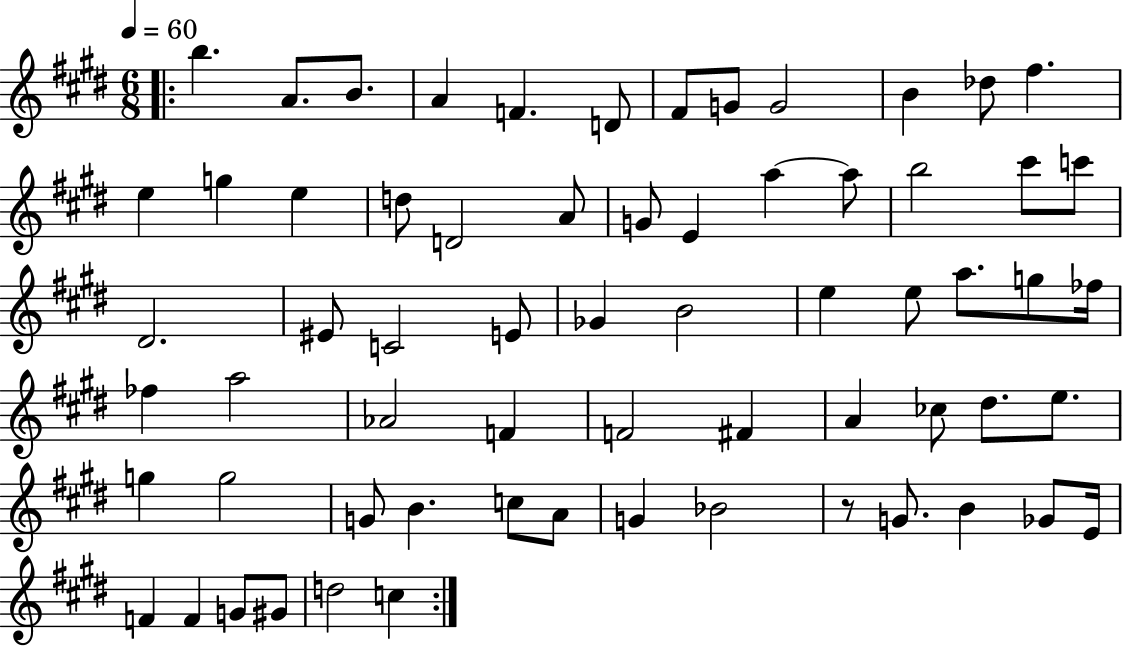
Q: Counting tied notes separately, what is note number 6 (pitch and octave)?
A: D4